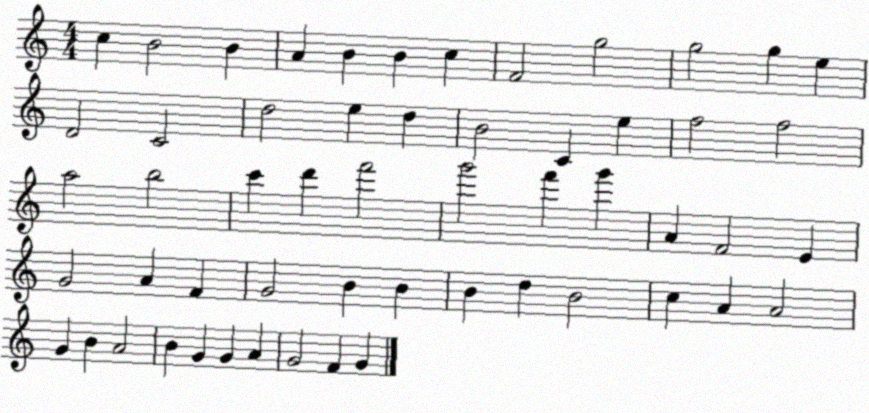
X:1
T:
M:4/4
L:1/8
K:C
c2 B4 B2 | A2 B2 B2 c2 | F4 g4 | g4 g2 e2 |
D4 C4 | d4 e2 d2 | B4 C2 e2 | f4 f4 |
a4 b4 | c'2 d'2 f'4 | g'4 f'2 g'2 | A2 F4 E2 |
G4 A2 F2 | G4 B2 B2 | B2 d2 B4 | c2 A2 A4 |
G2 B2 A4 | B2 G2 G2 A2 | G4 F2 G2 |]